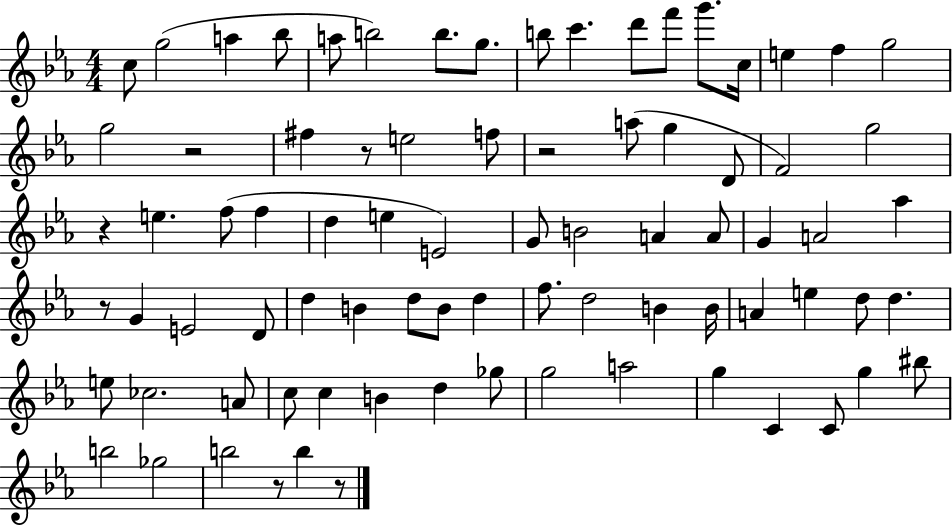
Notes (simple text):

C5/e G5/h A5/q Bb5/e A5/e B5/h B5/e. G5/e. B5/e C6/q. D6/e F6/e G6/e. C5/s E5/q F5/q G5/h G5/h R/h F#5/q R/e E5/h F5/e R/h A5/e G5/q D4/e F4/h G5/h R/q E5/q. F5/e F5/q D5/q E5/q E4/h G4/e B4/h A4/q A4/e G4/q A4/h Ab5/q R/e G4/q E4/h D4/e D5/q B4/q D5/e B4/e D5/q F5/e. D5/h B4/q B4/s A4/q E5/q D5/e D5/q. E5/e Cb5/h. A4/e C5/e C5/q B4/q D5/q Gb5/e G5/h A5/h G5/q C4/q C4/e G5/q B#5/e B5/h Gb5/h B5/h R/e B5/q R/e